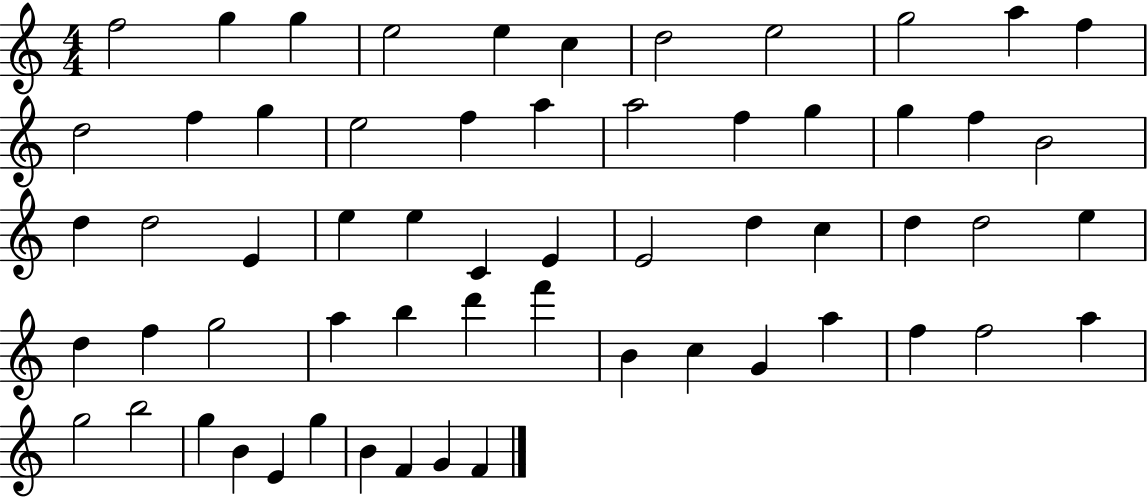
{
  \clef treble
  \numericTimeSignature
  \time 4/4
  \key c \major
  f''2 g''4 g''4 | e''2 e''4 c''4 | d''2 e''2 | g''2 a''4 f''4 | \break d''2 f''4 g''4 | e''2 f''4 a''4 | a''2 f''4 g''4 | g''4 f''4 b'2 | \break d''4 d''2 e'4 | e''4 e''4 c'4 e'4 | e'2 d''4 c''4 | d''4 d''2 e''4 | \break d''4 f''4 g''2 | a''4 b''4 d'''4 f'''4 | b'4 c''4 g'4 a''4 | f''4 f''2 a''4 | \break g''2 b''2 | g''4 b'4 e'4 g''4 | b'4 f'4 g'4 f'4 | \bar "|."
}